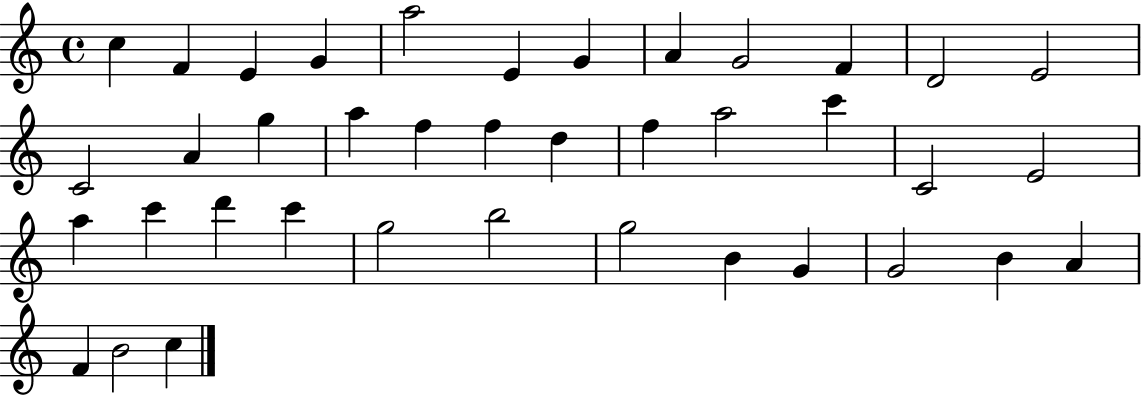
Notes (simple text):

C5/q F4/q E4/q G4/q A5/h E4/q G4/q A4/q G4/h F4/q D4/h E4/h C4/h A4/q G5/q A5/q F5/q F5/q D5/q F5/q A5/h C6/q C4/h E4/h A5/q C6/q D6/q C6/q G5/h B5/h G5/h B4/q G4/q G4/h B4/q A4/q F4/q B4/h C5/q